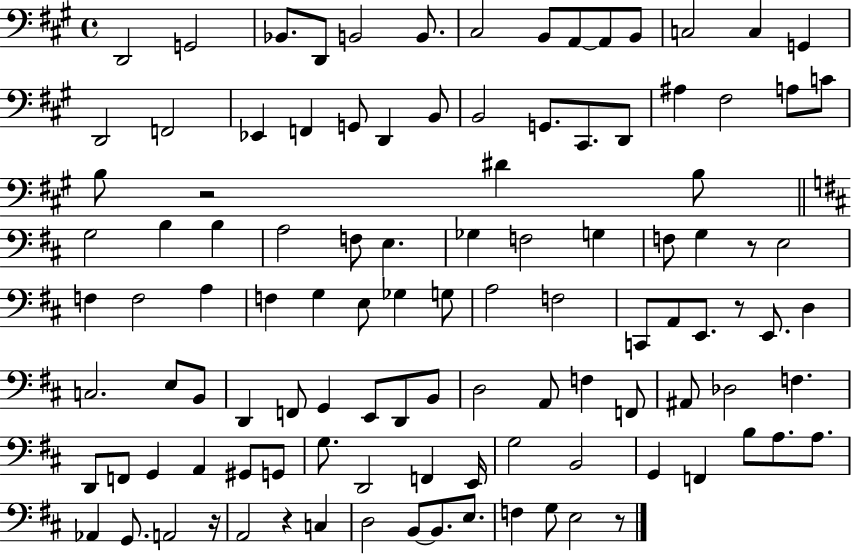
D2/h G2/h Bb2/e. D2/e B2/h B2/e. C#3/h B2/e A2/e A2/e B2/e C3/h C3/q G2/q D2/h F2/h Eb2/q F2/q G2/e D2/q B2/e B2/h G2/e. C#2/e. D2/e A#3/q F#3/h A3/e C4/e B3/e R/h D#4/q B3/e G3/h B3/q B3/q A3/h F3/e E3/q. Gb3/q F3/h G3/q F3/e G3/q R/e E3/h F3/q F3/h A3/q F3/q G3/q E3/e Gb3/q G3/e A3/h F3/h C2/e A2/e E2/e. R/e E2/e. D3/q C3/h. E3/e B2/e D2/q F2/e G2/q E2/e D2/e B2/e D3/h A2/e F3/q F2/e A#2/e Db3/h F3/q. D2/e F2/e G2/q A2/q G#2/e G2/e G3/e. D2/h F2/q E2/s G3/h B2/h G2/q F2/q B3/e A3/e. A3/e. Ab2/q G2/e. A2/h R/s A2/h R/q C3/q D3/h B2/e B2/e. E3/e. F3/q G3/e E3/h R/e